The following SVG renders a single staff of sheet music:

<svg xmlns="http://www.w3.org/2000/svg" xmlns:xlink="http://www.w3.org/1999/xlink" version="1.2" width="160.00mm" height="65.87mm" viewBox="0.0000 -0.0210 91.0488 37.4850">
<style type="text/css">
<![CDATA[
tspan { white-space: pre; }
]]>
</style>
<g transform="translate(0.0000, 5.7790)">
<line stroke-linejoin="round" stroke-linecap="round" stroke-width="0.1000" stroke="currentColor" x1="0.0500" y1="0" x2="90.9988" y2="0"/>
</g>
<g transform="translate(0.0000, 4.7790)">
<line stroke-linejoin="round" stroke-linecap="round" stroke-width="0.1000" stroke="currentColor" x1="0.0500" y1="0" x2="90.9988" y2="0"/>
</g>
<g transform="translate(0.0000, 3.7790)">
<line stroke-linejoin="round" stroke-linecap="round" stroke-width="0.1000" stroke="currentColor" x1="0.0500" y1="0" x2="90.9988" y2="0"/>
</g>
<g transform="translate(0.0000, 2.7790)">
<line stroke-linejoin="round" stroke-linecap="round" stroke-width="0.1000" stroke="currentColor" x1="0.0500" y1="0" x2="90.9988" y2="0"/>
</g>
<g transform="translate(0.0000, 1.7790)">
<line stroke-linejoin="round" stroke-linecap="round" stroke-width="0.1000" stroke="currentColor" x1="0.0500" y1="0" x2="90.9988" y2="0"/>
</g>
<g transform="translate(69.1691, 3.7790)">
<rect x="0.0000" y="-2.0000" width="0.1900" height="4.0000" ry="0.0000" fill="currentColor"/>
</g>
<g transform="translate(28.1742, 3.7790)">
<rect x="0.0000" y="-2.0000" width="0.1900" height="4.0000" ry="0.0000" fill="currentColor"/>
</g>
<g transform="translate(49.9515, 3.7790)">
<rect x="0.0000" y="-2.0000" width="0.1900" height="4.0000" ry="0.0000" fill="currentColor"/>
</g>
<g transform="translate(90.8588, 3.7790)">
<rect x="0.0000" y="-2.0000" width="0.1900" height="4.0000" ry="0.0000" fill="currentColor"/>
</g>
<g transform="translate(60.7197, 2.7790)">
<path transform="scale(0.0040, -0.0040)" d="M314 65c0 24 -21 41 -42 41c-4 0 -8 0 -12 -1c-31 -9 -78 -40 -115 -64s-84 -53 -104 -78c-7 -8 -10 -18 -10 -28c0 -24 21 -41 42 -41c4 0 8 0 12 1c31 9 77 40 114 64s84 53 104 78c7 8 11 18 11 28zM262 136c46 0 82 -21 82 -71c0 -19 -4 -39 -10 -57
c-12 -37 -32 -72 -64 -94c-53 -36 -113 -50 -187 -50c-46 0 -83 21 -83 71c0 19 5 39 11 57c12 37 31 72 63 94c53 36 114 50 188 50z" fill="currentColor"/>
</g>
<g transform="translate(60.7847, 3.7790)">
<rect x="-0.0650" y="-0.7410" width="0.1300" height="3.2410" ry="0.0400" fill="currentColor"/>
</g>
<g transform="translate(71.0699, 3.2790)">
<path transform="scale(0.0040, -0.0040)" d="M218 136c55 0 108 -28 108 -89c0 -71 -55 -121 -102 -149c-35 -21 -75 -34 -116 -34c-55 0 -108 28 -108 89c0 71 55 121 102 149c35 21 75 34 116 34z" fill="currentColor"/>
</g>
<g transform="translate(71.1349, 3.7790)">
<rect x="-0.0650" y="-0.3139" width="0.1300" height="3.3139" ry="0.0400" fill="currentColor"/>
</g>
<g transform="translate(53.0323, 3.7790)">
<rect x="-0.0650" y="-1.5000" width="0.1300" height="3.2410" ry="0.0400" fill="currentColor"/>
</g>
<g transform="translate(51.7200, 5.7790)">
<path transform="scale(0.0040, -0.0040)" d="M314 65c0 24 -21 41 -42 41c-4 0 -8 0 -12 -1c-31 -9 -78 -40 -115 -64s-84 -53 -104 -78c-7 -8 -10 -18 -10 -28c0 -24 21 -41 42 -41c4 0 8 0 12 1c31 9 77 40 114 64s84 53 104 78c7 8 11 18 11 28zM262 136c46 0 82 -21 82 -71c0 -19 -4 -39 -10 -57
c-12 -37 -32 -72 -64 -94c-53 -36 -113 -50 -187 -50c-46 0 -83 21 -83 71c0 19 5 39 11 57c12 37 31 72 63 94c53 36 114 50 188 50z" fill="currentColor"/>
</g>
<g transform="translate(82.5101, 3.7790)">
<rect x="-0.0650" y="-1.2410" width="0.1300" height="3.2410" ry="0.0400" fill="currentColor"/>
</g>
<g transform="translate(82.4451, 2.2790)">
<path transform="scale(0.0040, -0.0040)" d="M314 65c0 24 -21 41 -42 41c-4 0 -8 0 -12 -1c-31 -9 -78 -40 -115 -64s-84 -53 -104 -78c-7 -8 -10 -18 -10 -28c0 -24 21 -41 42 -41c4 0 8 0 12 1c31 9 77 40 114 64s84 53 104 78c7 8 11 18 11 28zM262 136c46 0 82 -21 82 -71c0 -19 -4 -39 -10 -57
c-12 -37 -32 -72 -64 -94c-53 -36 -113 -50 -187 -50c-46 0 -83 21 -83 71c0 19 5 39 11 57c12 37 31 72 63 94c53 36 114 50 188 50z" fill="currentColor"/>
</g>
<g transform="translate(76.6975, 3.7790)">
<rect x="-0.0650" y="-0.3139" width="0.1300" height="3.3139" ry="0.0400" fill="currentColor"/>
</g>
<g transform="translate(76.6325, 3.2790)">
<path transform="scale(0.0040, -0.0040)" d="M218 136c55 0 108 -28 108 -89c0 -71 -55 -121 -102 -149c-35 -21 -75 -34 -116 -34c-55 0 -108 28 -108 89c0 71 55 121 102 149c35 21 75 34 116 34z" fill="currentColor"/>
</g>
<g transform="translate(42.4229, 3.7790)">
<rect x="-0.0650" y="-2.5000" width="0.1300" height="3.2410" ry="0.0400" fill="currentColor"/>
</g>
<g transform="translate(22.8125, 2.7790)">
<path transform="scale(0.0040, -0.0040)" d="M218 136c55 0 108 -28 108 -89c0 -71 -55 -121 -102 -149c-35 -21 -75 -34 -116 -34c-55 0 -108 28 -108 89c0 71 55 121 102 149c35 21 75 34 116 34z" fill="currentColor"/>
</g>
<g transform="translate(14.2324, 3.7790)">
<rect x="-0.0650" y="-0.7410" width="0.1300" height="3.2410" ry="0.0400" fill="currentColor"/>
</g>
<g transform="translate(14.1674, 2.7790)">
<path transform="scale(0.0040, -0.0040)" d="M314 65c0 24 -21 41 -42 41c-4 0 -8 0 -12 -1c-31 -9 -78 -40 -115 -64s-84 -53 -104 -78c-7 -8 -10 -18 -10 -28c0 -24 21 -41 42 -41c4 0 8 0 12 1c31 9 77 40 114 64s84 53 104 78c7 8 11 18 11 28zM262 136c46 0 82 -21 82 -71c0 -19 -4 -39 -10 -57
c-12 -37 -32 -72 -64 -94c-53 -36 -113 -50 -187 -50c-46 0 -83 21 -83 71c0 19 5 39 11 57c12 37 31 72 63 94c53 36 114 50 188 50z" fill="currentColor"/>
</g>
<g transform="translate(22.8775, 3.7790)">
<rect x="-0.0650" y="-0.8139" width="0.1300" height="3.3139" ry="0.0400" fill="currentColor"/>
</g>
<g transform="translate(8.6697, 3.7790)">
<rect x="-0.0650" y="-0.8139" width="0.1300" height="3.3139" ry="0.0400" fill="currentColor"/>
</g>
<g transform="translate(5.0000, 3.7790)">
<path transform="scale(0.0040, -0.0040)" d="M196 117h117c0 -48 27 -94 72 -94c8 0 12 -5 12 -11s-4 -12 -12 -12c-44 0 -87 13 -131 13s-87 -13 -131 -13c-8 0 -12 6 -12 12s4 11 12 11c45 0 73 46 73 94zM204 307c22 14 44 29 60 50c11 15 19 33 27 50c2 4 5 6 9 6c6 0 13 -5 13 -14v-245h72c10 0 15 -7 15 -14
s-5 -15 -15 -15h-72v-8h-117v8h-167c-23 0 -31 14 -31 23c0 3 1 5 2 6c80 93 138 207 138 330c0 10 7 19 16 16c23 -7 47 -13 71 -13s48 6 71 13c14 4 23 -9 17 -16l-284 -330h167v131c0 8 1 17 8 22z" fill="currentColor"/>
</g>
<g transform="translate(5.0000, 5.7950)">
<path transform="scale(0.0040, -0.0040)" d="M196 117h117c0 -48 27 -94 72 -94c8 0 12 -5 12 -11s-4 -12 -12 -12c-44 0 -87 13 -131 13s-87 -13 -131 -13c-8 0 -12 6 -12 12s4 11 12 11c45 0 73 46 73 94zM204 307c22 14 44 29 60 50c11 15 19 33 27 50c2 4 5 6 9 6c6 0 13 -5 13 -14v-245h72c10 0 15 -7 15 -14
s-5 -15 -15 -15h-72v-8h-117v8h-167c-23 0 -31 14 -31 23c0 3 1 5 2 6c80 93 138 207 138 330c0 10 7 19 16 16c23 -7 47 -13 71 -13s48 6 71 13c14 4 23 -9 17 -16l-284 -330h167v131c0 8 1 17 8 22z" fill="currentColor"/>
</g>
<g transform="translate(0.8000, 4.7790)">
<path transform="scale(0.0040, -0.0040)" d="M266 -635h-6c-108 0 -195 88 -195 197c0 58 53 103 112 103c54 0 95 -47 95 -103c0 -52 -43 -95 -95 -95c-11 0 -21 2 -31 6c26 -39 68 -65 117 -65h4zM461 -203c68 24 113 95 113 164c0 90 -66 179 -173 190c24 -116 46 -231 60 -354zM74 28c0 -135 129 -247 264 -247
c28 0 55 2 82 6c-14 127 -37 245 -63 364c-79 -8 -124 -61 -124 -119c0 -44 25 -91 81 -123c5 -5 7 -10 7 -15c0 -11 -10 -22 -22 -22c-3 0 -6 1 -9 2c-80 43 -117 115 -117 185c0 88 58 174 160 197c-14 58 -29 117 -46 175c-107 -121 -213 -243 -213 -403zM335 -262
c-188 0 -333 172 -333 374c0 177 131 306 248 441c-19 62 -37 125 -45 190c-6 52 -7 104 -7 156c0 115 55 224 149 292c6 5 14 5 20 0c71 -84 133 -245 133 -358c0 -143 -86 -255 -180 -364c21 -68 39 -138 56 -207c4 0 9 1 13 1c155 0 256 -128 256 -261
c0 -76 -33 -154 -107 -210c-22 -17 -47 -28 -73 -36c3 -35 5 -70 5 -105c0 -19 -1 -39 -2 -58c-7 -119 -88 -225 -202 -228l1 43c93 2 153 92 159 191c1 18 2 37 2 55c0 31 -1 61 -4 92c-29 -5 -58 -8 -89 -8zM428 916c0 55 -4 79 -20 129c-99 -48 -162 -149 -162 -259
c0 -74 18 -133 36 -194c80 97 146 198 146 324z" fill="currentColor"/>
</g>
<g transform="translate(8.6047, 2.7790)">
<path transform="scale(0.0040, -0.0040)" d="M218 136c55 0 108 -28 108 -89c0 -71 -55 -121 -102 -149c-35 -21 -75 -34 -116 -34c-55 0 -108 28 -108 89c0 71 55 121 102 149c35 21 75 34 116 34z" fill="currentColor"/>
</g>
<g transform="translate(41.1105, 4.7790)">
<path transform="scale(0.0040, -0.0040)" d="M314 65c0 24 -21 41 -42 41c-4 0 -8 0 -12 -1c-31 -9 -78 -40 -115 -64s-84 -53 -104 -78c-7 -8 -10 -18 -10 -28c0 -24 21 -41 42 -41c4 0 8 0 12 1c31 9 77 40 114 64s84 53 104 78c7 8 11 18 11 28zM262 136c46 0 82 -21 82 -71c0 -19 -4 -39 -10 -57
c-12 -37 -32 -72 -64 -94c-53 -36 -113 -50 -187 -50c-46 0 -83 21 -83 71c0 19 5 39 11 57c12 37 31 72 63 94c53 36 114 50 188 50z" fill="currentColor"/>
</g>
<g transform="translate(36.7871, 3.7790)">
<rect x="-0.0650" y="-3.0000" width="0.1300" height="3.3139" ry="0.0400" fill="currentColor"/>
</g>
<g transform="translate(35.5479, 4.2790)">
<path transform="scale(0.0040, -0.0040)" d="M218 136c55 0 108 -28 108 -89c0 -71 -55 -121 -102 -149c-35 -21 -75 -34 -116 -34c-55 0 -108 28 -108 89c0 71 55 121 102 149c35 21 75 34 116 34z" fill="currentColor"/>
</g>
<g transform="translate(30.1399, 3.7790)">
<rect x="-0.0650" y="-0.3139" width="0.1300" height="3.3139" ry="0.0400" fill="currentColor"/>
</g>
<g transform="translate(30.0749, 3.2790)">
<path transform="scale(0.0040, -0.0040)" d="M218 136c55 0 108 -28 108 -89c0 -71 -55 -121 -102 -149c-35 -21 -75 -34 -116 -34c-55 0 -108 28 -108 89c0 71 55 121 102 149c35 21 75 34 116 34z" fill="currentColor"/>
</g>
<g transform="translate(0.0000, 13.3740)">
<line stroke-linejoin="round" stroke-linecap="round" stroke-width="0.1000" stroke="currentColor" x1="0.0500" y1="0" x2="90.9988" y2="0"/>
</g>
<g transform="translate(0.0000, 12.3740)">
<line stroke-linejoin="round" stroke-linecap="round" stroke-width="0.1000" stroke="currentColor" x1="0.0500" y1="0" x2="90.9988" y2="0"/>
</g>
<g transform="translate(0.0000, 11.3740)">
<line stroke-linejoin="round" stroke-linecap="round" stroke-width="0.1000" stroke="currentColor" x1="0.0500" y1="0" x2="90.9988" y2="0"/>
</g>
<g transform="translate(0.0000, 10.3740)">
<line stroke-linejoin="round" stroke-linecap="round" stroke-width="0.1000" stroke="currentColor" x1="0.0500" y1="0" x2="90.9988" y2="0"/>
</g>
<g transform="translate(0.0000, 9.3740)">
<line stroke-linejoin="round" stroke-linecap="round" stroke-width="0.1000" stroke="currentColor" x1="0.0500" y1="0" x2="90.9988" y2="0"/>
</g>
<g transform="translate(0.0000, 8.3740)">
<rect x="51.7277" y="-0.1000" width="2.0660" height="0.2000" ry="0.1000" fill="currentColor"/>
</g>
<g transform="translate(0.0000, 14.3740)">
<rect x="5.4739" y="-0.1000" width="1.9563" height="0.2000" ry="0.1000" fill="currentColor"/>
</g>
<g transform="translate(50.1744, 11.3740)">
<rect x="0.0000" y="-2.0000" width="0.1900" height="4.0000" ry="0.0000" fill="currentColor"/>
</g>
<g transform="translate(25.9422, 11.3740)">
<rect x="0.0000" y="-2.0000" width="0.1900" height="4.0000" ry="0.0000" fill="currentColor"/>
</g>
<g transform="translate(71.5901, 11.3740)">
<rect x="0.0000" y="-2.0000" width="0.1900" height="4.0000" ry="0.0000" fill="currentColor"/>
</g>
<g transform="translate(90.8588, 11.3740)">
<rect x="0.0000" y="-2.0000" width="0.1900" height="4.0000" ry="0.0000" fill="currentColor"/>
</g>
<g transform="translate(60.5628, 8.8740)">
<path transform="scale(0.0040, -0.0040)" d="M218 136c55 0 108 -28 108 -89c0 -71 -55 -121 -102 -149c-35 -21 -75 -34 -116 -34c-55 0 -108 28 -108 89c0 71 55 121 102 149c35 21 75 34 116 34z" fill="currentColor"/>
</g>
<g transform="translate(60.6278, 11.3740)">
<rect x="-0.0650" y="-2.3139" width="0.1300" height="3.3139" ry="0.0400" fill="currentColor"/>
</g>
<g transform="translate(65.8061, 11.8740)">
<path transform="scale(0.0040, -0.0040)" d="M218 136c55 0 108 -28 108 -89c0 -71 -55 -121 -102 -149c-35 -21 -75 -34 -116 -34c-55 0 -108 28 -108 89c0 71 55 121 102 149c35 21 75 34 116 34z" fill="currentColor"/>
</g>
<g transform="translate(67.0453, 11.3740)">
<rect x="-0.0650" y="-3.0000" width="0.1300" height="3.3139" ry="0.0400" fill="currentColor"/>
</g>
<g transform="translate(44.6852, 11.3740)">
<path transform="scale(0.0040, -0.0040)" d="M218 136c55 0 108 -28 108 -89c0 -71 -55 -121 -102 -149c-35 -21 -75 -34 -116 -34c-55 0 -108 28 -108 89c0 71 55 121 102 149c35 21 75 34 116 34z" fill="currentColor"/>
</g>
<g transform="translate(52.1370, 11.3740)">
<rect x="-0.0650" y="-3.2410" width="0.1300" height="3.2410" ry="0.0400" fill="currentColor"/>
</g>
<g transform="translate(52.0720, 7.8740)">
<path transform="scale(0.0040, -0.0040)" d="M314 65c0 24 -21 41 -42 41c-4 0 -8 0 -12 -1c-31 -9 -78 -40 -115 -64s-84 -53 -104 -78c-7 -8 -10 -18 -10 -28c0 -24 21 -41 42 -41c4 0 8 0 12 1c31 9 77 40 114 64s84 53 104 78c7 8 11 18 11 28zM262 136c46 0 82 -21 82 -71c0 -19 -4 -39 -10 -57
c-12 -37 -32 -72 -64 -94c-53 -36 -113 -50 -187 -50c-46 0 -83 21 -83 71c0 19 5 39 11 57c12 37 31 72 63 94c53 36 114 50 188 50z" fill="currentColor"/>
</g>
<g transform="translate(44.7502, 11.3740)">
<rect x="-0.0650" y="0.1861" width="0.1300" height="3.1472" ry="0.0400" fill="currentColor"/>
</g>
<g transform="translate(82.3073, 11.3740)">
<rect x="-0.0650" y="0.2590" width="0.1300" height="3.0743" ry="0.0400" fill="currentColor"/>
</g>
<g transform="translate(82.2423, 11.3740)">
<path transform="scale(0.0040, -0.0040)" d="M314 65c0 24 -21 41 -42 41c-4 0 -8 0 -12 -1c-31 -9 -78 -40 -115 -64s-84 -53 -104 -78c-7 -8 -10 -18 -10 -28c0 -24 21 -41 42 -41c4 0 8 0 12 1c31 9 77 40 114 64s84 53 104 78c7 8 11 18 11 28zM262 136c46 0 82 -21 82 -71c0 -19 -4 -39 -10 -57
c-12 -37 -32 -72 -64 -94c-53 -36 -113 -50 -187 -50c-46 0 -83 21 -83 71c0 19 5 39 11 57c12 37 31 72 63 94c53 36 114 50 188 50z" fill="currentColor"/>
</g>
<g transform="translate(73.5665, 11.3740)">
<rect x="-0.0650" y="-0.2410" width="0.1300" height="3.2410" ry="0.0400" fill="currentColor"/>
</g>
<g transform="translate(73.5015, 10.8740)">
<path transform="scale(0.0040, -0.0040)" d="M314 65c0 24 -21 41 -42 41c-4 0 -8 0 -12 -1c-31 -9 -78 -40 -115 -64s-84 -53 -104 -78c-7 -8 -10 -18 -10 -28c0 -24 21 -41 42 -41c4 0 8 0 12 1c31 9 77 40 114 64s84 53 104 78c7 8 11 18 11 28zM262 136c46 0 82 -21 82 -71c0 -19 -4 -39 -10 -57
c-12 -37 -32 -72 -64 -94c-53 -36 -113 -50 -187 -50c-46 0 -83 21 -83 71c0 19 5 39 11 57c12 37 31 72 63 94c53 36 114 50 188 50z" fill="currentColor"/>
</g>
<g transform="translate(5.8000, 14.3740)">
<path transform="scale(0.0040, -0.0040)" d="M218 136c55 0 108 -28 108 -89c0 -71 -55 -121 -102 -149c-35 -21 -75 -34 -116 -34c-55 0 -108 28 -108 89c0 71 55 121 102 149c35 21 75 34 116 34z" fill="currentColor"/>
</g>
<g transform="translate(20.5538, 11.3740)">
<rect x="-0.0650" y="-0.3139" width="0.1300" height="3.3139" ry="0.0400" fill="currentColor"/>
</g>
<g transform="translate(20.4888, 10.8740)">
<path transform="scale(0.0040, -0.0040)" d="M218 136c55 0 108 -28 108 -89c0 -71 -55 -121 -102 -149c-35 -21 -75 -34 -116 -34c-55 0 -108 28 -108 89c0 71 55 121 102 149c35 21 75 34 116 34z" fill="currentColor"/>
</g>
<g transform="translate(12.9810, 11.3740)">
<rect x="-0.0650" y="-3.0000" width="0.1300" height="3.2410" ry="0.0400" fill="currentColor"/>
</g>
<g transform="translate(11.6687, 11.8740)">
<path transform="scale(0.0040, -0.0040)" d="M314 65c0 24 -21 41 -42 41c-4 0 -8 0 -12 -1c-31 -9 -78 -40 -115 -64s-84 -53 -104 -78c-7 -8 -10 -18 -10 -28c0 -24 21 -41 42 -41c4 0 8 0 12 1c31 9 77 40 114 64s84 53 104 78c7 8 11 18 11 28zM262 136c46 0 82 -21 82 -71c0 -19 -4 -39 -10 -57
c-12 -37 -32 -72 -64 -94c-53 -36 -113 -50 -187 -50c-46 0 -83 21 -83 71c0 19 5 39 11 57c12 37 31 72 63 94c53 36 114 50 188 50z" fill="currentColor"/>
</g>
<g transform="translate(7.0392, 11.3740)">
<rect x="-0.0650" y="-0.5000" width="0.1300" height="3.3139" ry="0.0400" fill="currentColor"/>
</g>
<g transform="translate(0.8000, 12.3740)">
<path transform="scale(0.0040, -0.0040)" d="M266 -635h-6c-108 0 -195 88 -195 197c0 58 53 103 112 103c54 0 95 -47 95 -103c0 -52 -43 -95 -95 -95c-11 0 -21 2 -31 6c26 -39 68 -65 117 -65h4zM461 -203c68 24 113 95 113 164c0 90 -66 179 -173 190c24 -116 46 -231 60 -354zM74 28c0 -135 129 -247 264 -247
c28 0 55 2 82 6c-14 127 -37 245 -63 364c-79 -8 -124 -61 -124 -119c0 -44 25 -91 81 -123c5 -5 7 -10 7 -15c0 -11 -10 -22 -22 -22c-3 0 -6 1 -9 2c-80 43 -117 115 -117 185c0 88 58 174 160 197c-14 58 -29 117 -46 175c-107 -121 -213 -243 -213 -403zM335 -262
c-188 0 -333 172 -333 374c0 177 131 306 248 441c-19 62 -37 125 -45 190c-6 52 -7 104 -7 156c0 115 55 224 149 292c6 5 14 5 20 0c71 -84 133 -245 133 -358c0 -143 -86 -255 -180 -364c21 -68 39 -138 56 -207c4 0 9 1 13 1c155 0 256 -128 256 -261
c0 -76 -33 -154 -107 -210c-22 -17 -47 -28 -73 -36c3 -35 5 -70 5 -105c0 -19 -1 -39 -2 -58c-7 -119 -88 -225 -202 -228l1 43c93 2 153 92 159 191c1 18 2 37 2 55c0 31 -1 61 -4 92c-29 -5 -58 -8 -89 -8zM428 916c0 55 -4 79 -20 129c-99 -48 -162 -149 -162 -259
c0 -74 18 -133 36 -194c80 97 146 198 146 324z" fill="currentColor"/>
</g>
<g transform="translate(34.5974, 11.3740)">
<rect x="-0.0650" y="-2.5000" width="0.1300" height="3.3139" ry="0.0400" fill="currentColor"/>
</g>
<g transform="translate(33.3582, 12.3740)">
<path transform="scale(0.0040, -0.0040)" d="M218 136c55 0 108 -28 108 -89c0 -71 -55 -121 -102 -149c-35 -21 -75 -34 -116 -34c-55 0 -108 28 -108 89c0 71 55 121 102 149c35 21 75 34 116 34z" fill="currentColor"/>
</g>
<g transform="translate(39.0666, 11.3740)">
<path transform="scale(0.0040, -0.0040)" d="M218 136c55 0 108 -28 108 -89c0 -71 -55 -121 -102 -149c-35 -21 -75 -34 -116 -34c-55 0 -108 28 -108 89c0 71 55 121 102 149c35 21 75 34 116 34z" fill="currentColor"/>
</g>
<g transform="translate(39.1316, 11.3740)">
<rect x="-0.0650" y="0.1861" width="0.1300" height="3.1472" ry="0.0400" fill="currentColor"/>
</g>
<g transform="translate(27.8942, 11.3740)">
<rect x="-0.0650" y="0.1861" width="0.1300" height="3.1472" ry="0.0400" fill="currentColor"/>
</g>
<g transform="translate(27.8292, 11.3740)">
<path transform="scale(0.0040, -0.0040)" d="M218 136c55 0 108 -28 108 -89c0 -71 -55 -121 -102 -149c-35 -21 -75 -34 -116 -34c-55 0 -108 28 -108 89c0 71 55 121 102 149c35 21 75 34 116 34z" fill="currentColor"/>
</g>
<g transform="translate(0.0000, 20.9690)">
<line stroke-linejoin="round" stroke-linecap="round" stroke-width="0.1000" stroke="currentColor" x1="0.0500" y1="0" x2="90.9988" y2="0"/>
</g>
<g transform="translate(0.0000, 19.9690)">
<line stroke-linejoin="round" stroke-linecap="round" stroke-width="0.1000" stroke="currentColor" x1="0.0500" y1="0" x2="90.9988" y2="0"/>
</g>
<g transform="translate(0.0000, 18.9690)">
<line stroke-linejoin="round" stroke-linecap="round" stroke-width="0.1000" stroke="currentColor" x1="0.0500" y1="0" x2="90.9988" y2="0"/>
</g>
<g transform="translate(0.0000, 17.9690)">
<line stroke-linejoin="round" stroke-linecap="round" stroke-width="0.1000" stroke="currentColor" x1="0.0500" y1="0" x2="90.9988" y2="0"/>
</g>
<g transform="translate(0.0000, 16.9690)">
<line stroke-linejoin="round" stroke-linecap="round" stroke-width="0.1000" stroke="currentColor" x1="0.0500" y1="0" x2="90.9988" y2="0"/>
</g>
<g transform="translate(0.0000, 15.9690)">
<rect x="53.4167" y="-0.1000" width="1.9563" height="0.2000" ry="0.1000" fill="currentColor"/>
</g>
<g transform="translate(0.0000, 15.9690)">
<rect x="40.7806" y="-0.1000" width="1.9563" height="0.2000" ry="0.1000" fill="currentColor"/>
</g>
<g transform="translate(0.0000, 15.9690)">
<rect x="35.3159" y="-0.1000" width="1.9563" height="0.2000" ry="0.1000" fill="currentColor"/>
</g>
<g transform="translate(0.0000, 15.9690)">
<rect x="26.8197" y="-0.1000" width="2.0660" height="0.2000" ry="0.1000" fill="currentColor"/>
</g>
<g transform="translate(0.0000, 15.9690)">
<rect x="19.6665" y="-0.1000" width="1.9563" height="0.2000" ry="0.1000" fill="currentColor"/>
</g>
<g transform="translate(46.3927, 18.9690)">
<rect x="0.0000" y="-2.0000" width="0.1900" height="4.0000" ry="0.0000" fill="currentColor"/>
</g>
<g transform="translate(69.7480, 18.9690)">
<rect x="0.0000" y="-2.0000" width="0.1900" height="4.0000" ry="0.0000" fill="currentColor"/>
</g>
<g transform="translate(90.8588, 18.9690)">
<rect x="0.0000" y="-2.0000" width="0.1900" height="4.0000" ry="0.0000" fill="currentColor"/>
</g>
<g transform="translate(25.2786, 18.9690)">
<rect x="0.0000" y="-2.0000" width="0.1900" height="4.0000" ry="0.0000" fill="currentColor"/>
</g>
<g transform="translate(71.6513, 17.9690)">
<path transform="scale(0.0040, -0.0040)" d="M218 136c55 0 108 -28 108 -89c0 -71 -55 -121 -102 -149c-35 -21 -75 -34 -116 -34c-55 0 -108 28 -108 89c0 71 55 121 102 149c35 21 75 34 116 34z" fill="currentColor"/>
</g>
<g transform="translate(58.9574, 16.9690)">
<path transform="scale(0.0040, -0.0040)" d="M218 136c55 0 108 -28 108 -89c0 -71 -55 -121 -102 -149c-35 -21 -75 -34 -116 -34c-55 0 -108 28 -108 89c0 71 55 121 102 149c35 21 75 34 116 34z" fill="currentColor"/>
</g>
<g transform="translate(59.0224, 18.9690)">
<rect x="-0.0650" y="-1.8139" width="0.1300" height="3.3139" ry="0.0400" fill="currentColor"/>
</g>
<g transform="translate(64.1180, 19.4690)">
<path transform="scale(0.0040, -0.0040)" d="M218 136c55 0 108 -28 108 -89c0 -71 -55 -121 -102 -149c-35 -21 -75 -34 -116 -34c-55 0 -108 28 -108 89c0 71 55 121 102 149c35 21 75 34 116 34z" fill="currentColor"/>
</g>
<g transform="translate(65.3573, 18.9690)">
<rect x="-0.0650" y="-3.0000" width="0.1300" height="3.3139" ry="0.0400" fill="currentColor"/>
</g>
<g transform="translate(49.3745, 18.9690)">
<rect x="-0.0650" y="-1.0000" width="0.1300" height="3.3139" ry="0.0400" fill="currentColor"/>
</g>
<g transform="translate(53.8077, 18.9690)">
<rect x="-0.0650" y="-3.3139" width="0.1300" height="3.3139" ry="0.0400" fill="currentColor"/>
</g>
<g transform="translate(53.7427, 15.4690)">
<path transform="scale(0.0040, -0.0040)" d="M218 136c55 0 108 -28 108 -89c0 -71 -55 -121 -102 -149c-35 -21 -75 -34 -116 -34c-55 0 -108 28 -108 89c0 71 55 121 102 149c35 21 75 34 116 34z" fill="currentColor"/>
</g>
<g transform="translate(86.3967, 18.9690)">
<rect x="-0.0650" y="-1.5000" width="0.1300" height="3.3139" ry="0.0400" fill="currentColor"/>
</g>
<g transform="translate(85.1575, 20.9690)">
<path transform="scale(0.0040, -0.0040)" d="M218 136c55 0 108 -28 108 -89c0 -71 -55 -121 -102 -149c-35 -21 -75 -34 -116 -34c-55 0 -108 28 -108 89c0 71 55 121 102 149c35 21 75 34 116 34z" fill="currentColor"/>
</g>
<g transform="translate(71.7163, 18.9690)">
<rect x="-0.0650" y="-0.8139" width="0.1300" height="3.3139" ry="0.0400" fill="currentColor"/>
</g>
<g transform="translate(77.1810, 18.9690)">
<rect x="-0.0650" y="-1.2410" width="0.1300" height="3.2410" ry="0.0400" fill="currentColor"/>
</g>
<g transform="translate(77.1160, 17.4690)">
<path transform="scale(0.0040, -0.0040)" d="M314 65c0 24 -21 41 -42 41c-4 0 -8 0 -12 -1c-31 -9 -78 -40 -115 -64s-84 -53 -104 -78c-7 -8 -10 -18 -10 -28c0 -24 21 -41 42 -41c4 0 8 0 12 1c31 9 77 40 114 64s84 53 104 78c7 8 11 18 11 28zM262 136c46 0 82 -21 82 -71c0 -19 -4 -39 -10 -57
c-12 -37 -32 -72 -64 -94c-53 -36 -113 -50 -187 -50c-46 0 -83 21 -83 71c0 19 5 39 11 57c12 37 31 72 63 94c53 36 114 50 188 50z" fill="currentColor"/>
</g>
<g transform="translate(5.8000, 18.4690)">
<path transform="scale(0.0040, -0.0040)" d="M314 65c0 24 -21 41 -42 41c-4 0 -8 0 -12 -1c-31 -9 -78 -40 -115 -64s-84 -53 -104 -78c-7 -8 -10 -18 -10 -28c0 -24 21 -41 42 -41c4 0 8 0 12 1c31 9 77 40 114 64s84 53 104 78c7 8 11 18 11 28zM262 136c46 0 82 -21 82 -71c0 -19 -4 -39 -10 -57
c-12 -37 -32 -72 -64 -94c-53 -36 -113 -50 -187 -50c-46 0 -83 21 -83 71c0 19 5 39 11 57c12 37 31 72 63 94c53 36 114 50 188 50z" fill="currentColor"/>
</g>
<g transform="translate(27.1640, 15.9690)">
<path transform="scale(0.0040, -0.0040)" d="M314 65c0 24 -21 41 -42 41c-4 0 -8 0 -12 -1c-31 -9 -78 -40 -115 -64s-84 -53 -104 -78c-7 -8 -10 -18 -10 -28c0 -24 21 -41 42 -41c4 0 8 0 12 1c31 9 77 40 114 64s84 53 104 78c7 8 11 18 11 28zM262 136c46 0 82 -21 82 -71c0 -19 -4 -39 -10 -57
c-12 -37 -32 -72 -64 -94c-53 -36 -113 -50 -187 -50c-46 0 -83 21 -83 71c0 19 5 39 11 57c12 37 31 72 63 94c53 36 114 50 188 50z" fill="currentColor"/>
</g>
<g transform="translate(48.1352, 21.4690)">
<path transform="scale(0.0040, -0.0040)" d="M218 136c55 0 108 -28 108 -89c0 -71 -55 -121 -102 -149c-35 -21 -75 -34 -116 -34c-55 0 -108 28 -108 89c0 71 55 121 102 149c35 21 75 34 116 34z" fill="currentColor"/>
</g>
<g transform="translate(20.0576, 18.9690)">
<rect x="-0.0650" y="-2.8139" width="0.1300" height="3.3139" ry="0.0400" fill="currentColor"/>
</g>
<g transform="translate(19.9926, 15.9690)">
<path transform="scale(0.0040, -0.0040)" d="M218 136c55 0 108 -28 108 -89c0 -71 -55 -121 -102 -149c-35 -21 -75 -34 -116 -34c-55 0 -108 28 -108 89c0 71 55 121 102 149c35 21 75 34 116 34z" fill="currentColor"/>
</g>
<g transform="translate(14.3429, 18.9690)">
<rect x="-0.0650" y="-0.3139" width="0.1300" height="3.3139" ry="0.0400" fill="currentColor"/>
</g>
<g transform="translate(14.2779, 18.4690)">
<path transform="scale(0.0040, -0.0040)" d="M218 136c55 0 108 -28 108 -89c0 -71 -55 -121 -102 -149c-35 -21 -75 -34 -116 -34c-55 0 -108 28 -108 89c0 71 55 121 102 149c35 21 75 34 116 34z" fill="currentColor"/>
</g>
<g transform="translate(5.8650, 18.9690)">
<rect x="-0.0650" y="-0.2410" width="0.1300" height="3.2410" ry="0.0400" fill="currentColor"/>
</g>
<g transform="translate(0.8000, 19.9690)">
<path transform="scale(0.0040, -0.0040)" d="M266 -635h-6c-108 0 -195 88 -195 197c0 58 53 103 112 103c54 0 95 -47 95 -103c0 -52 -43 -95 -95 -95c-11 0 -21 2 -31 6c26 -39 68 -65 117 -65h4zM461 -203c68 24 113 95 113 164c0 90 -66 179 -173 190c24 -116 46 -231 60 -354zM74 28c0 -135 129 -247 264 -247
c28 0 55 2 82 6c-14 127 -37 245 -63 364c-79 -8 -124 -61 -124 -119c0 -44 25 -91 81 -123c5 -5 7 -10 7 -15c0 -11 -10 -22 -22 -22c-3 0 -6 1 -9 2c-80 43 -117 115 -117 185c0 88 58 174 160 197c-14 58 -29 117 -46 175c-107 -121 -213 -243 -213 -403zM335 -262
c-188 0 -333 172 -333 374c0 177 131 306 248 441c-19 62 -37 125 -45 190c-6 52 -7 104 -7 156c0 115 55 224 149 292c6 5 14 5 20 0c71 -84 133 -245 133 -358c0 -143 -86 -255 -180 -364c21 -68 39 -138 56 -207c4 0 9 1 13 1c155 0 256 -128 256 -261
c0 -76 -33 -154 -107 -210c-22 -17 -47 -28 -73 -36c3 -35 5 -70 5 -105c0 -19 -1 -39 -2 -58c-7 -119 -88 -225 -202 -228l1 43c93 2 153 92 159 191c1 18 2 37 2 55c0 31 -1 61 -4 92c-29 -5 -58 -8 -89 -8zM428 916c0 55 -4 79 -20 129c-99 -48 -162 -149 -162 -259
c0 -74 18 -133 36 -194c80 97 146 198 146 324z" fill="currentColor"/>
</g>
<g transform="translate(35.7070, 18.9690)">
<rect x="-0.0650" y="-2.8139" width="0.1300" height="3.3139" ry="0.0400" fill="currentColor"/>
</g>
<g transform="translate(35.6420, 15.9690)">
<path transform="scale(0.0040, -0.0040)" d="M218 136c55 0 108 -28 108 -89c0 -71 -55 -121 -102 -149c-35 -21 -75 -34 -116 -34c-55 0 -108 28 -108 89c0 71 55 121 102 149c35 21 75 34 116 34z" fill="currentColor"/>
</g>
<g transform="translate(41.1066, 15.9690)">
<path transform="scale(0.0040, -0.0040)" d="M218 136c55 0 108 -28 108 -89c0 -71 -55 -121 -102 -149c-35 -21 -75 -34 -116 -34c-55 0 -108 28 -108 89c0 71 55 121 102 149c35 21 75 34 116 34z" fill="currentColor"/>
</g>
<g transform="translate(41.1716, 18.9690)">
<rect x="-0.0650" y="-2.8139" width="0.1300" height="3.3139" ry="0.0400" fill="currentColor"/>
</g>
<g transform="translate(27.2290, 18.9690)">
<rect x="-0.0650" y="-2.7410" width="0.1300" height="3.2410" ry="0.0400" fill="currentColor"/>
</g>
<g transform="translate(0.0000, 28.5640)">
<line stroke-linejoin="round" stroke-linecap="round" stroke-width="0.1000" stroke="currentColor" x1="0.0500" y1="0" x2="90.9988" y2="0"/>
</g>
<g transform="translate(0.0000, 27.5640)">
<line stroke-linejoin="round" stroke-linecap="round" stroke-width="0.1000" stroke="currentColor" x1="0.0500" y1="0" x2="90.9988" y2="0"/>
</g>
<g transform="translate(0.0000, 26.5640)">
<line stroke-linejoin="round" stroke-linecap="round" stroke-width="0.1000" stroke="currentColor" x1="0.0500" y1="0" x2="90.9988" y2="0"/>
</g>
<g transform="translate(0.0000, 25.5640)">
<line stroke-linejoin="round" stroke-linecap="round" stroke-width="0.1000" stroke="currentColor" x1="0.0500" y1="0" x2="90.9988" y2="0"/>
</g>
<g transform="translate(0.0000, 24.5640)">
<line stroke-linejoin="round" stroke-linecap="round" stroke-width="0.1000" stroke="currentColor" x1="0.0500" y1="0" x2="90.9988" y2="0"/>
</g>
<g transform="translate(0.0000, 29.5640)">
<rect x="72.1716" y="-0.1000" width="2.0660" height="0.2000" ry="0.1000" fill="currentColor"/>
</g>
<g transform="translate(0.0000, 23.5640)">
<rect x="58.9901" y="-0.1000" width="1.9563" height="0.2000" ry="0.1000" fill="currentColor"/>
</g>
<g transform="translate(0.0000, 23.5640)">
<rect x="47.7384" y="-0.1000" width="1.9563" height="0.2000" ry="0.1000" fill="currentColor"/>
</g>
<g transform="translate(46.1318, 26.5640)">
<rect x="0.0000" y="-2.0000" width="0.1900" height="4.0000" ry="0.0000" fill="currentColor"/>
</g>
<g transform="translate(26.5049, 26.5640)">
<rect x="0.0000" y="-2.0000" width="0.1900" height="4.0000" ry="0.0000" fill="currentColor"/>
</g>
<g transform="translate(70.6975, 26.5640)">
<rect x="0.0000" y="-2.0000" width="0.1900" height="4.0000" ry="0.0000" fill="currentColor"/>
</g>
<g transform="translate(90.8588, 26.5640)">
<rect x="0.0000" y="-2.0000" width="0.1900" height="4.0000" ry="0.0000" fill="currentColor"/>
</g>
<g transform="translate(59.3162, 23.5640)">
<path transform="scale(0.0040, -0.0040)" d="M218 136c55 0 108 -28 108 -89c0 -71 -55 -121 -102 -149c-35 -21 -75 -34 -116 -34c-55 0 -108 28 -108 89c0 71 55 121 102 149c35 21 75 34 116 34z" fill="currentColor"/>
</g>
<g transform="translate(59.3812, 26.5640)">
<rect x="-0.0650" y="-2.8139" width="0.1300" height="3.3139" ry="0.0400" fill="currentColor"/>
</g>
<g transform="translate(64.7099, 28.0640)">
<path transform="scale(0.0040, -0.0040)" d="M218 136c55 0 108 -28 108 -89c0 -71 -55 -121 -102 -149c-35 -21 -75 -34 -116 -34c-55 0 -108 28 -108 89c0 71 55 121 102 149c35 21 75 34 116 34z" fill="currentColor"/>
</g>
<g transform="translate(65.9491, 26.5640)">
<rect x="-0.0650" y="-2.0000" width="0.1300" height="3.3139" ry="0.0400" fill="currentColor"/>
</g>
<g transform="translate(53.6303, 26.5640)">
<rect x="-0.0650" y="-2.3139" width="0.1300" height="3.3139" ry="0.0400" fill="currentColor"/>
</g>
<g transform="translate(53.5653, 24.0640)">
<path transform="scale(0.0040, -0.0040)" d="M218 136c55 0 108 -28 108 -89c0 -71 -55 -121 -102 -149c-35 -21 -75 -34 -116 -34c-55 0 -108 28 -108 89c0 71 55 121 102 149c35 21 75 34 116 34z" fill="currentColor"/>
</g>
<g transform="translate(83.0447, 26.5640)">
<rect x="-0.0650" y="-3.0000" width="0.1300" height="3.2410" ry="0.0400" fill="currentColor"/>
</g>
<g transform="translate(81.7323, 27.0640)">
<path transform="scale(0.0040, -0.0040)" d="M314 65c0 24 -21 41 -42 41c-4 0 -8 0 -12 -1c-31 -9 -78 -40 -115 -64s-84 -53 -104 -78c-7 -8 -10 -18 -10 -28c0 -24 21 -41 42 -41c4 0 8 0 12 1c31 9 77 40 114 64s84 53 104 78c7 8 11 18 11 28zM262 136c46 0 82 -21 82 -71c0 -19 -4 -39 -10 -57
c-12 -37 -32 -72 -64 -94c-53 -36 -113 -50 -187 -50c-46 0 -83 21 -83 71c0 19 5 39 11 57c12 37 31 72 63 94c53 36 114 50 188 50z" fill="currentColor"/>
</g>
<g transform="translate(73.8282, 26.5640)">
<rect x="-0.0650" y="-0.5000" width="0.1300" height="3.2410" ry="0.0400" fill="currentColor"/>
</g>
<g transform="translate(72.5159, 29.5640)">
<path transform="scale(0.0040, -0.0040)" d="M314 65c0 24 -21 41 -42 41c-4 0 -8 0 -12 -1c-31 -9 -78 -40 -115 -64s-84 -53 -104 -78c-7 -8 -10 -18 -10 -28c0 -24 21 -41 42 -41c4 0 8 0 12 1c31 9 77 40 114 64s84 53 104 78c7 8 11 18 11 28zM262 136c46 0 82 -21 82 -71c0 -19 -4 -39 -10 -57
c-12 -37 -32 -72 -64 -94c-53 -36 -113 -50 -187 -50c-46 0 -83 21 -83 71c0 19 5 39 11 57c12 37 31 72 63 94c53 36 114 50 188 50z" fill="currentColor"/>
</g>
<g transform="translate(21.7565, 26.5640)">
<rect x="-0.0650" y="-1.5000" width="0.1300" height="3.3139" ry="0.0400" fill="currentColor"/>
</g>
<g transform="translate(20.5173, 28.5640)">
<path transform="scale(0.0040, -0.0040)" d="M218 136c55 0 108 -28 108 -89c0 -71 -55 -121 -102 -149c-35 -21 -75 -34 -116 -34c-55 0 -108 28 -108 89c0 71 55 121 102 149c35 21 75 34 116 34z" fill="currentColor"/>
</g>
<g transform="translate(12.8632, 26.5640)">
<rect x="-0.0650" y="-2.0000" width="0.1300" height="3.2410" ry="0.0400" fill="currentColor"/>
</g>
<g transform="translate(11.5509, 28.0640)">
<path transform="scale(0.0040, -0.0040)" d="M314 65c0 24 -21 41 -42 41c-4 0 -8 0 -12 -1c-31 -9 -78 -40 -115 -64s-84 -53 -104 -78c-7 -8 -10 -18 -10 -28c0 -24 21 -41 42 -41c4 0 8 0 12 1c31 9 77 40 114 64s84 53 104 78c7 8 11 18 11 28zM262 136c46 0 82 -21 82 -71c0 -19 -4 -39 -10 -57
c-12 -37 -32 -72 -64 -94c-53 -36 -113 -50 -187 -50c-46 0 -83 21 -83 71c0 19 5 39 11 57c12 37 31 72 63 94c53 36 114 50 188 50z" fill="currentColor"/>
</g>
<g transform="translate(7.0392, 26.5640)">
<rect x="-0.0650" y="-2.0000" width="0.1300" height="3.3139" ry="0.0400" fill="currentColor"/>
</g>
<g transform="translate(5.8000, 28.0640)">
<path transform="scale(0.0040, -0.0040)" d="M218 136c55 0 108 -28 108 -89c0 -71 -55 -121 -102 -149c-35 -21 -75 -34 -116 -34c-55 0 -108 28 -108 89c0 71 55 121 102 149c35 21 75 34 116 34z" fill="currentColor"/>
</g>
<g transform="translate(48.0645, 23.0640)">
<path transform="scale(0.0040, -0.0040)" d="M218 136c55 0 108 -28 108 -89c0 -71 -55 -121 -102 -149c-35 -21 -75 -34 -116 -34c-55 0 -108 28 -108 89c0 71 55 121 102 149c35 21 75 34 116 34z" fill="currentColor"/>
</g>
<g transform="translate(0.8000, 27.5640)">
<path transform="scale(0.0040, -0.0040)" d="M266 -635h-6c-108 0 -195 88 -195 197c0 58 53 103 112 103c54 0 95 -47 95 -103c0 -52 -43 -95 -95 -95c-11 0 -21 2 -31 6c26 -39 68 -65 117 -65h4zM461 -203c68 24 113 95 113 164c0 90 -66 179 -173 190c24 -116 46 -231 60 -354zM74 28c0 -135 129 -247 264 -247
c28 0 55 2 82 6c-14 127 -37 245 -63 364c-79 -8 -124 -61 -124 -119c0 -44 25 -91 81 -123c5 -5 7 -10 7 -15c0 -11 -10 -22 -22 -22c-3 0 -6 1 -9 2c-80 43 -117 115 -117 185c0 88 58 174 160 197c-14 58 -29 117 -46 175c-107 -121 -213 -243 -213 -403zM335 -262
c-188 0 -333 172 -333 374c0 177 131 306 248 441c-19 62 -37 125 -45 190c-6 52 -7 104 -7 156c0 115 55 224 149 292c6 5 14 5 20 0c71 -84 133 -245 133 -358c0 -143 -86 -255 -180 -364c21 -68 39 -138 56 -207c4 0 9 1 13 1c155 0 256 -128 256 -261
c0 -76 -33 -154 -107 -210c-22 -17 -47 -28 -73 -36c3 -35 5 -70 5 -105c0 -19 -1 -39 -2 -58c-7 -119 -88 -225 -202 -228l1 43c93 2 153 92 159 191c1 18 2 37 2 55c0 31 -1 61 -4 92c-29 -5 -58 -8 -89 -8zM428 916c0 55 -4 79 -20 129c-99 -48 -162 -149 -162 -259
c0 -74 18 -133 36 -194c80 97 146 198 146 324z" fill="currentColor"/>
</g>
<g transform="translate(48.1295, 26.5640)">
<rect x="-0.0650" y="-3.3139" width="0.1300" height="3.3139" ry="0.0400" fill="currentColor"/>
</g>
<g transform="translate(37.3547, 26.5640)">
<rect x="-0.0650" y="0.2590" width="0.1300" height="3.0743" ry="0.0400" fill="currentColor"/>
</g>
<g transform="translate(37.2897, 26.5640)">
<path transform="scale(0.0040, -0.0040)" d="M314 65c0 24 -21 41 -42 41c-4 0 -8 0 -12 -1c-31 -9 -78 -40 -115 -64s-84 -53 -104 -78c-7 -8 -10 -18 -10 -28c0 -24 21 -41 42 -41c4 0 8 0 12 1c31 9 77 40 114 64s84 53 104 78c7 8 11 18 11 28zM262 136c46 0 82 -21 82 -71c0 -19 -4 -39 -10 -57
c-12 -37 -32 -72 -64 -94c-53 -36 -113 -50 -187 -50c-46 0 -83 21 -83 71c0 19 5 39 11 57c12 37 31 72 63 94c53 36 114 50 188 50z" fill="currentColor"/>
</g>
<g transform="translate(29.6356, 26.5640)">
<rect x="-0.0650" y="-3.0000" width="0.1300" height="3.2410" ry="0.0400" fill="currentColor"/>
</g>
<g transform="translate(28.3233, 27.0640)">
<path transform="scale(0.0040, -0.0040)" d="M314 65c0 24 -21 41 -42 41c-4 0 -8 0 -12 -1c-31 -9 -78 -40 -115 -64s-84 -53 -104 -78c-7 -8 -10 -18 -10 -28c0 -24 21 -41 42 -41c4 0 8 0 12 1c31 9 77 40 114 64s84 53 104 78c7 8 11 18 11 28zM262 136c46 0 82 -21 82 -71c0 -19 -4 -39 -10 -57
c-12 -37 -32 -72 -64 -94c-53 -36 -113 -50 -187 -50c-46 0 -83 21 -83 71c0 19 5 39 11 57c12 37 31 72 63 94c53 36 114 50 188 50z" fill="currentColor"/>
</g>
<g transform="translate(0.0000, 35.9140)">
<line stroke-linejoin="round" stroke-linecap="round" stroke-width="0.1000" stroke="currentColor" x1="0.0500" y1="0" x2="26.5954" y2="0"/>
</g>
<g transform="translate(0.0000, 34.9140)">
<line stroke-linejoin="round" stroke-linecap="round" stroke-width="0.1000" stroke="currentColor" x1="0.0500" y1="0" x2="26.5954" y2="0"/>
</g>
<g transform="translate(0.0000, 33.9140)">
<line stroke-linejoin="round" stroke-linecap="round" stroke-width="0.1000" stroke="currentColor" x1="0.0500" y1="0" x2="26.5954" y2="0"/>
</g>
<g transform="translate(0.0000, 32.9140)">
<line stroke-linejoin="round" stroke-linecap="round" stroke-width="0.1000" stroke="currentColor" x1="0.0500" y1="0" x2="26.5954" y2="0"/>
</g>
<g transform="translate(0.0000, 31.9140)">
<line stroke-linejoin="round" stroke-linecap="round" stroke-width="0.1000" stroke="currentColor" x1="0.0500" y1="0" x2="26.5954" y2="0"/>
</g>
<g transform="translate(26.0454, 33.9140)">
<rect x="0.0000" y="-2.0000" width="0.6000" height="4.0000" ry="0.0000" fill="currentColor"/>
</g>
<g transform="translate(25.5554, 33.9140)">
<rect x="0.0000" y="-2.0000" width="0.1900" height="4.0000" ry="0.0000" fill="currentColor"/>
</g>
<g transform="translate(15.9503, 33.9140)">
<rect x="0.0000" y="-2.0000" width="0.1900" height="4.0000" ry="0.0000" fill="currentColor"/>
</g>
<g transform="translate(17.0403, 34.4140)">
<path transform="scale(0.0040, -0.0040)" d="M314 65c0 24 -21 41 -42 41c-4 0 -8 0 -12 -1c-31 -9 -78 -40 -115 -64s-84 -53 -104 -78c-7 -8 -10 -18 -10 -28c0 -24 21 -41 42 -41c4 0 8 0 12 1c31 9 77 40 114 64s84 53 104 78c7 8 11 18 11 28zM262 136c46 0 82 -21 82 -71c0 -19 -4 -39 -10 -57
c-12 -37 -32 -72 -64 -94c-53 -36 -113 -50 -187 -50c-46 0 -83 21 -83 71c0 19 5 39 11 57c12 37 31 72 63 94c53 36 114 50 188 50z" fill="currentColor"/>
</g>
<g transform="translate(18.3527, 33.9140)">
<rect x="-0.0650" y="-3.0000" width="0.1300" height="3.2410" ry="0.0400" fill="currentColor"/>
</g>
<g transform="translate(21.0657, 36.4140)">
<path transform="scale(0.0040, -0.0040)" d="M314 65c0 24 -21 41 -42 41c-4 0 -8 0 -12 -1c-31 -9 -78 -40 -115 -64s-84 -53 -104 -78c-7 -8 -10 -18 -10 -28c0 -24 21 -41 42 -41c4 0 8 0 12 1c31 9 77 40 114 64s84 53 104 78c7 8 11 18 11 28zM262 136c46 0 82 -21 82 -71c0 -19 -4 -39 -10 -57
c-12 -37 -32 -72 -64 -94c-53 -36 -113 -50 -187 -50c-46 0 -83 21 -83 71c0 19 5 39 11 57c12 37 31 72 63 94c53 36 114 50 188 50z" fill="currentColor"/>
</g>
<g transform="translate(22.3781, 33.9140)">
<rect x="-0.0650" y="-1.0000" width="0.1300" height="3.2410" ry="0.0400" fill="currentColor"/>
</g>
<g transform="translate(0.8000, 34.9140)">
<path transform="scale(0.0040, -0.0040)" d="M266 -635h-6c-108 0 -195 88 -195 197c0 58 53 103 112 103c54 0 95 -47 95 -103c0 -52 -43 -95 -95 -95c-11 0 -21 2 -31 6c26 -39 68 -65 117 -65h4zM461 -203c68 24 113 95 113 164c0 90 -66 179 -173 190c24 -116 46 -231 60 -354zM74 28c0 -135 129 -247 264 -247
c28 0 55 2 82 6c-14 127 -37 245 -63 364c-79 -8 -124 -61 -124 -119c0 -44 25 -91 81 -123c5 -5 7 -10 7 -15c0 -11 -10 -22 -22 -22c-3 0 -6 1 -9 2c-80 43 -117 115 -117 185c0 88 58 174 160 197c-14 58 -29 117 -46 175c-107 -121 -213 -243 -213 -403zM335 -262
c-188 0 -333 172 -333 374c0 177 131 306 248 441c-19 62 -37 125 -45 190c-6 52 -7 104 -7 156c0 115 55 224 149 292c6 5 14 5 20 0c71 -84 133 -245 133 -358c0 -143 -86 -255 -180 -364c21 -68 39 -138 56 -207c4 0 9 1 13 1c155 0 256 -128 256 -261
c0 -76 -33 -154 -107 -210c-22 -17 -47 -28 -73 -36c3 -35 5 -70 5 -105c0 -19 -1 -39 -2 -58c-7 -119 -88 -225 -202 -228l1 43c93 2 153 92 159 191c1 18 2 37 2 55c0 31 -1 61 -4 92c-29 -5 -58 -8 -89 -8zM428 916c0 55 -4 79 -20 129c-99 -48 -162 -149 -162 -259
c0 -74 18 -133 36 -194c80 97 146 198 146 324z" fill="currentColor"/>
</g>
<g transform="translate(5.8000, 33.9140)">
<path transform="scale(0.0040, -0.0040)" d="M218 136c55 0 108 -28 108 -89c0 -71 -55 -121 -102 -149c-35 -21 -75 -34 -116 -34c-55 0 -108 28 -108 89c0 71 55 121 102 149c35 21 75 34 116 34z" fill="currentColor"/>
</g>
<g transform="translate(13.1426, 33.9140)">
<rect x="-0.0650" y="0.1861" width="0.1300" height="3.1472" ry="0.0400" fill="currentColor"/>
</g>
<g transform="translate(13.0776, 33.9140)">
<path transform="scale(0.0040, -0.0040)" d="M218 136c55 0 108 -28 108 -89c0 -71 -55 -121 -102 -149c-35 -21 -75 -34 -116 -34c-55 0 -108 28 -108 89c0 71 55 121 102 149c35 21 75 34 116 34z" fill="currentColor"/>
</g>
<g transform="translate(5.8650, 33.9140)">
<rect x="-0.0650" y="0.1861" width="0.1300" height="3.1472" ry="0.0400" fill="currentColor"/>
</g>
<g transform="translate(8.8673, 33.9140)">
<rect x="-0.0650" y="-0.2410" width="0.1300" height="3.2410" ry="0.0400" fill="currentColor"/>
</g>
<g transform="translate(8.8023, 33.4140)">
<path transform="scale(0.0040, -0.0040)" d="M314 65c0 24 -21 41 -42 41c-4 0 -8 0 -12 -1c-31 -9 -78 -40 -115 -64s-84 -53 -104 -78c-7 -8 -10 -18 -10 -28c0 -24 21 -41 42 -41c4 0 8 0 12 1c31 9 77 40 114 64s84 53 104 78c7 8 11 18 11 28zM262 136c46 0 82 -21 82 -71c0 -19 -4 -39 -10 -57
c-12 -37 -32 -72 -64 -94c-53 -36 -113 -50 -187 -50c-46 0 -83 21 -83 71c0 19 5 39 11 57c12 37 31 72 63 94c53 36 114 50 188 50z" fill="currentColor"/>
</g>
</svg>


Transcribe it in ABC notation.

X:1
T:
M:4/4
L:1/8
K:C
d2 d4 d2 | c2 A2 G4 | E4 d4 | c2 c2 e4 |
C2 A4 c2 | B2 G2 B2 B2 | b4 g2 A2 | c4 B4 |
c4 c2 a2 | a4 a2 a2 | D2 b2 f2 A2 | d2 e4 E2 |
F2 F4 E2 | A4 B4 | b2 g2 a2 F2 | C4 A4 |
B2 c4 B2 | A4 D4 |]